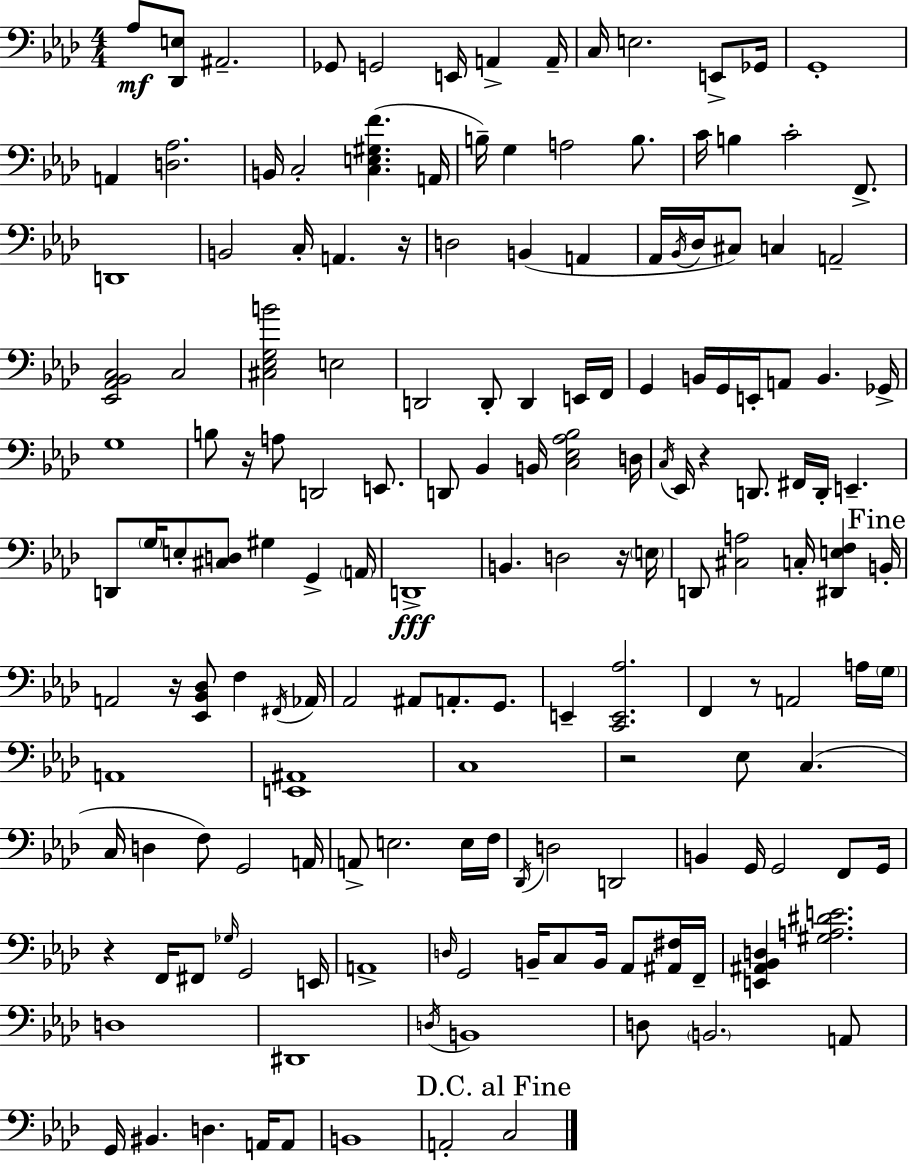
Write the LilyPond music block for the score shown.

{
  \clef bass
  \numericTimeSignature
  \time 4/4
  \key f \minor
  aes8\mf <des, e>8 ais,2.-- | ges,8 g,2 e,16 a,4-> a,16-- | c16 e2. e,8-> ges,16 | g,1-. | \break a,4 <d aes>2. | b,16 c2-. <c e gis f'>4.( a,16 | b16--) g4 a2 b8. | c'16 b4 c'2-. f,8.-> | \break d,1 | b,2 c16-. a,4. r16 | d2 b,4( a,4 | aes,16 \acciaccatura { bes,16 } des16 cis8) c4 a,2-- | \break <ees, aes, bes, c>2 c2 | <cis ees g b'>2 e2 | d,2 d,8-. d,4 e,16 f,16 | g,4 b,16 g,16 e,16-. a,8 b,4. ges,16-> | \break g1 | b8 r16 a8 d,2 e,8. | d,8 bes,4 b,16 <c ees aes bes>2 d16 | \acciaccatura { c16 } ees,16 r4 d,8. fis,16 d,16-. e,4.-- | \break d,8 \parenthesize g16 e8-. <cis d>8 gis4 g,4-> \parenthesize a,16 | d,1->\fff | b,4. d2 r16 \parenthesize e16 | d,8 <cis a>2 c16-. <dis, e f>4 b,16-. | \break \once \override Score.RehearsalMark.break-visibility = #begin-of-line-invisible \once \override Score.RehearsalMark.self-alignment-X = #RIGHT \mark "Fine" a,2 r16 <ees, bes, des>8 f4 \acciaccatura { fis,16 } aes,16 | aes,2 ais,8 a,8.-. g,8. | e,4-- <c, e, aes>2. | f,4 r8 a,2 a16 \parenthesize g16 | \break a,1 | <e, ais,>1 | c1 | r2 ees8 c4.( | \break c16 d4 f8) g,2 a,16 | a,8-> e2. e16 f16 | \acciaccatura { des,16 } d2 d,2 | b,4 g,16 g,2 f,8 g,16 | \break r4 f,16 fis,8 \grace { ges16 } g,2 e,16 | a,1-> | \grace { d16 } g,2 b,16-- c8 b,16 aes,8 <ais, fis>16 f,16-- | <e, ais, bes, d>4 <gis a dis' e'>2. | \break d1 | dis,1 | \acciaccatura { d16 } b,1 | d8 \parenthesize b,2. a,8 | \break g,16 bis,4. d4. a,16 a,8 | b,1 | a,2-. c2 | \once \override Score.RehearsalMark.break-visibility = #begin-of-line-invisible \once \override Score.RehearsalMark.self-alignment-X = #RIGHT \mark "D.C. al Fine" \bar "|."
}